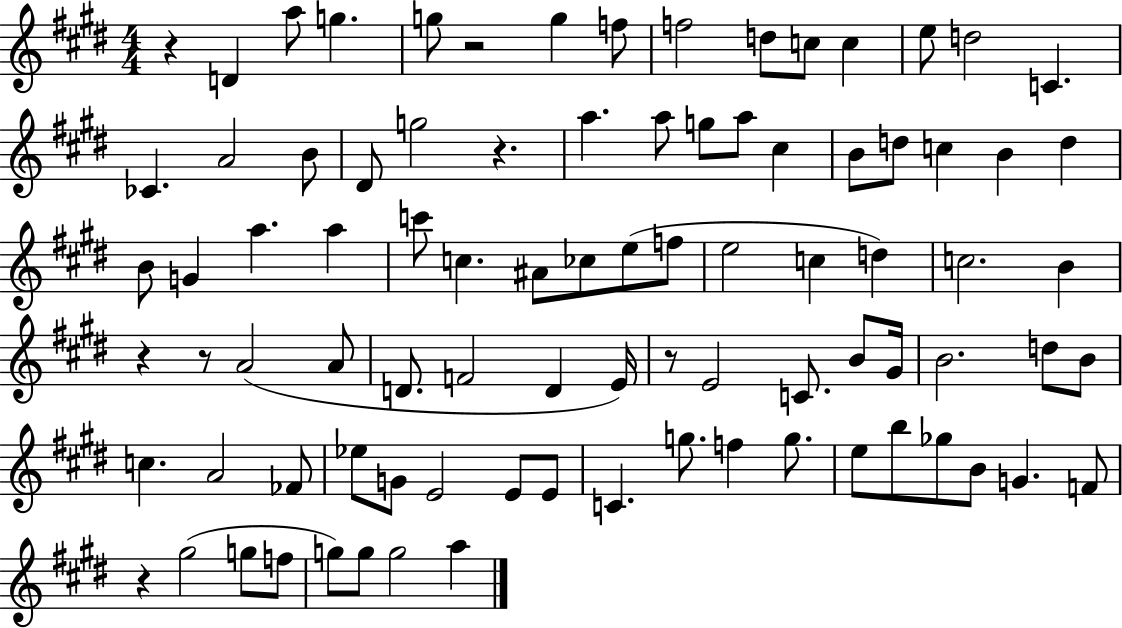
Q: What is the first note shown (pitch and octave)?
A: D4